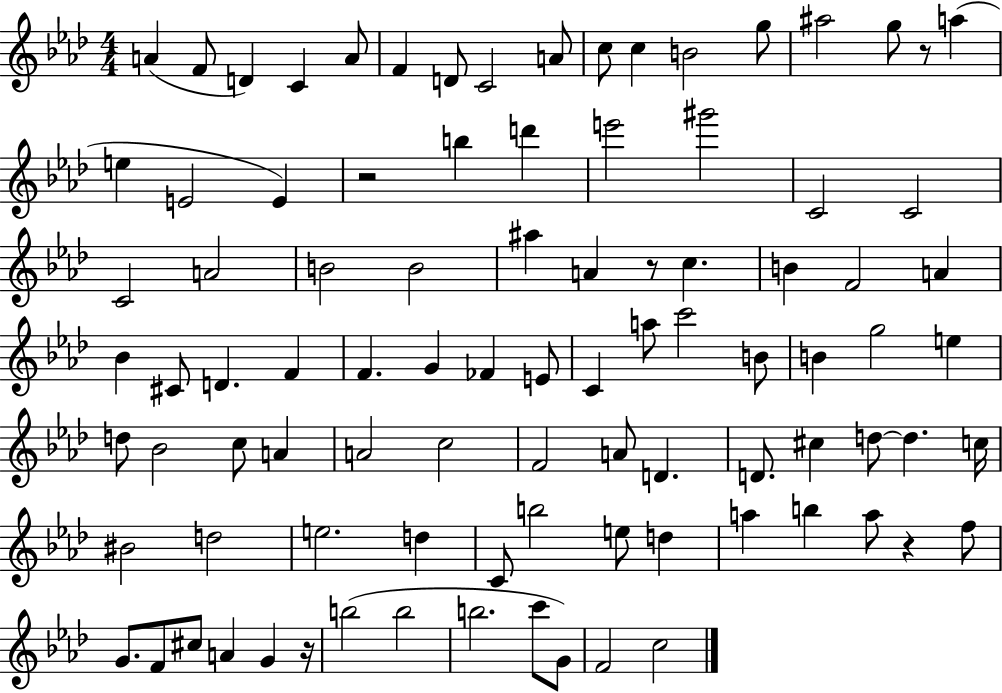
A4/q F4/e D4/q C4/q A4/e F4/q D4/e C4/h A4/e C5/e C5/q B4/h G5/e A#5/h G5/e R/e A5/q E5/q E4/h E4/q R/h B5/q D6/q E6/h G#6/h C4/h C4/h C4/h A4/h B4/h B4/h A#5/q A4/q R/e C5/q. B4/q F4/h A4/q Bb4/q C#4/e D4/q. F4/q F4/q. G4/q Fb4/q E4/e C4/q A5/e C6/h B4/e B4/q G5/h E5/q D5/e Bb4/h C5/e A4/q A4/h C5/h F4/h A4/e D4/q. D4/e. C#5/q D5/e D5/q. C5/s B#4/h D5/h E5/h. D5/q C4/e B5/h E5/e D5/q A5/q B5/q A5/e R/q F5/e G4/e. F4/e C#5/e A4/q G4/q R/s B5/h B5/h B5/h. C6/e G4/e F4/h C5/h